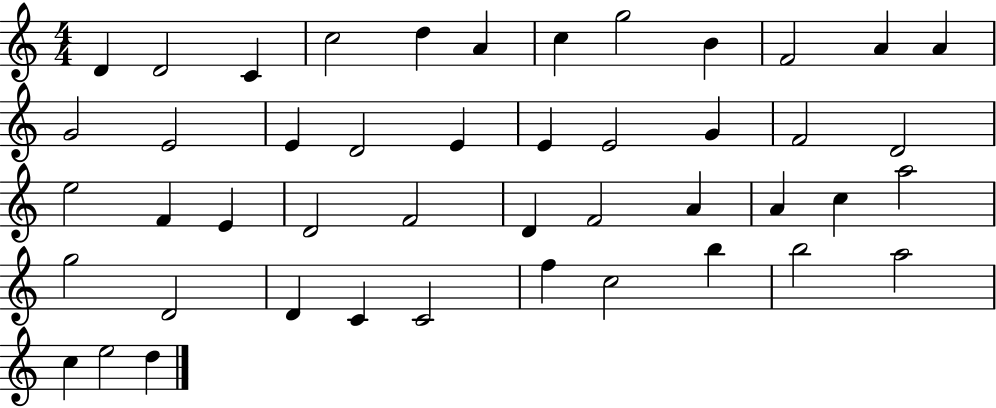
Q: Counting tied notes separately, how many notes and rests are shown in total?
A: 46